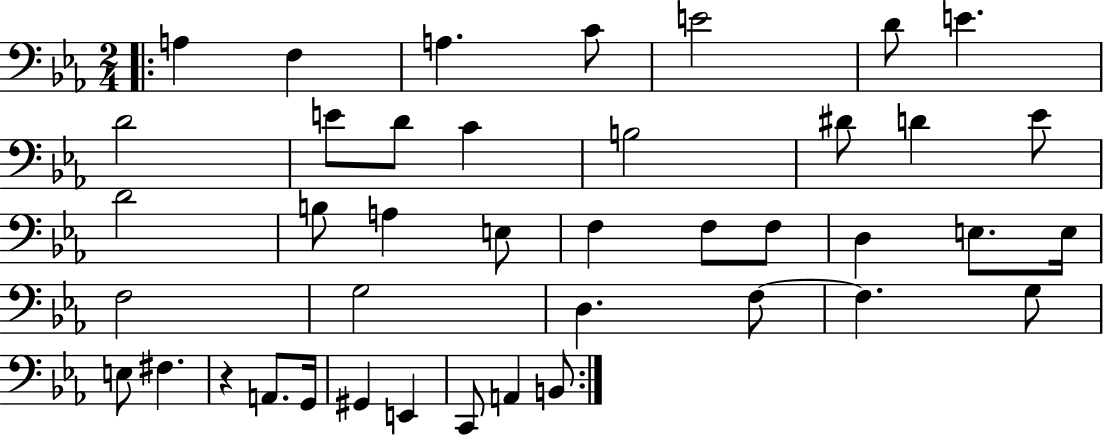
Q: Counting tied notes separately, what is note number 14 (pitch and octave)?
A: D4